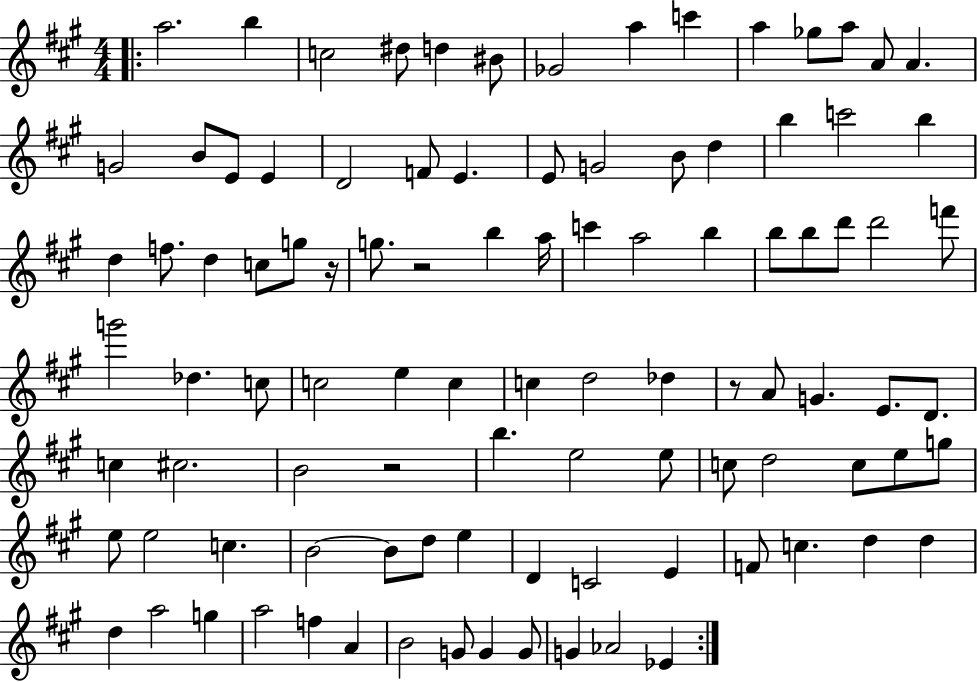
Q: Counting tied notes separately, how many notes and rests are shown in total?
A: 99